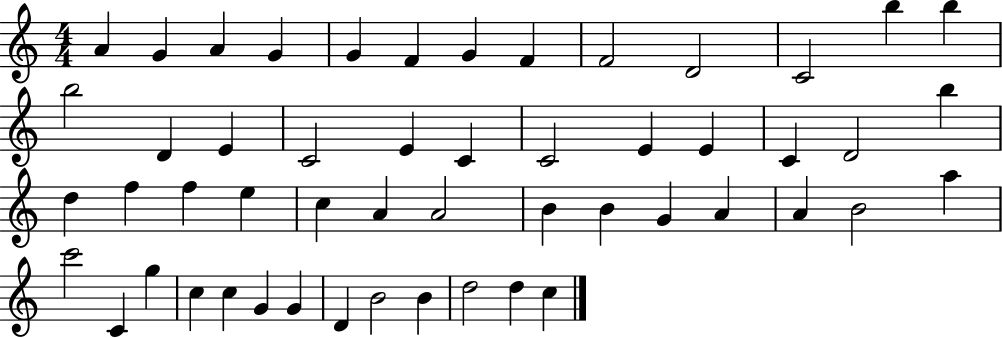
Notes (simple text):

A4/q G4/q A4/q G4/q G4/q F4/q G4/q F4/q F4/h D4/h C4/h B5/q B5/q B5/h D4/q E4/q C4/h E4/q C4/q C4/h E4/q E4/q C4/q D4/h B5/q D5/q F5/q F5/q E5/q C5/q A4/q A4/h B4/q B4/q G4/q A4/q A4/q B4/h A5/q C6/h C4/q G5/q C5/q C5/q G4/q G4/q D4/q B4/h B4/q D5/h D5/q C5/q